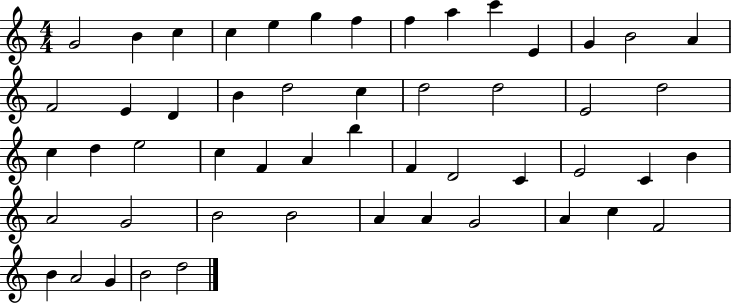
X:1
T:
M:4/4
L:1/8
K:C
G4 B2 c2 | c2 e2 g2 f2 | f2 a2 c'2 E2 | G2 B4 A2 |
F4 E2 D2 | B2 d4 c2 | d4 d4 | E4 d4 |
c2 d2 e4 | c2 F2 A2 b2 | F2 D4 C2 | E4 C2 B2 |
A4 G4 | B4 B4 | A2 A2 G4 | A2 c2 F4 |
B2 A4 G2 | B4 d4 |]